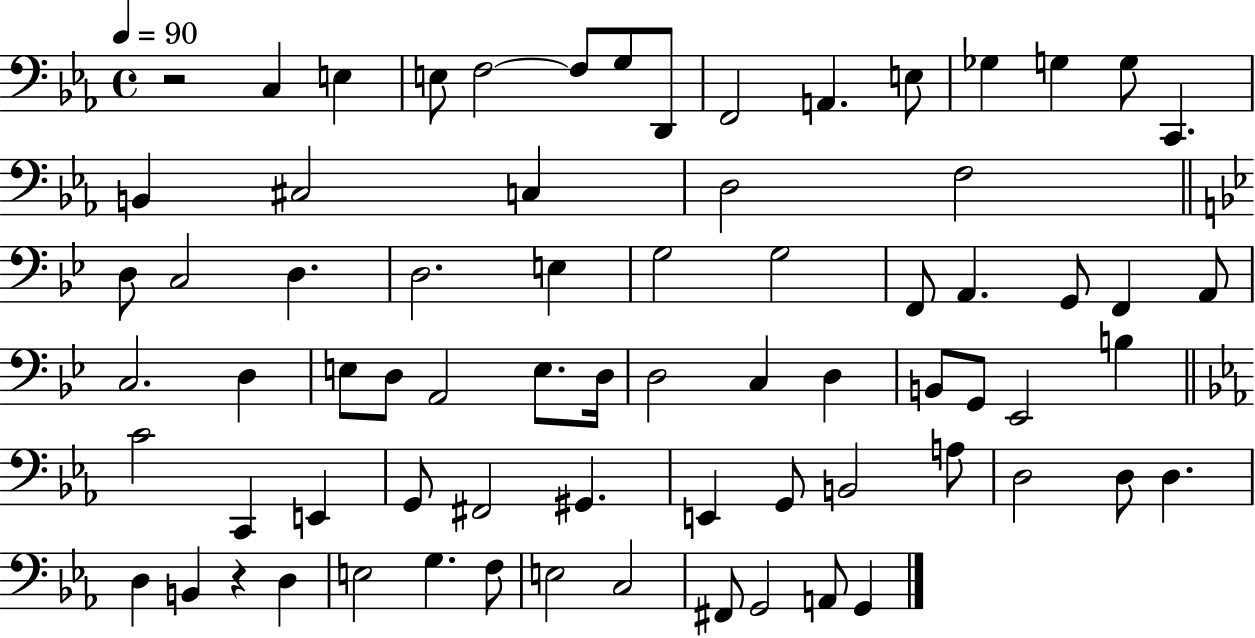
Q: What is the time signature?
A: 4/4